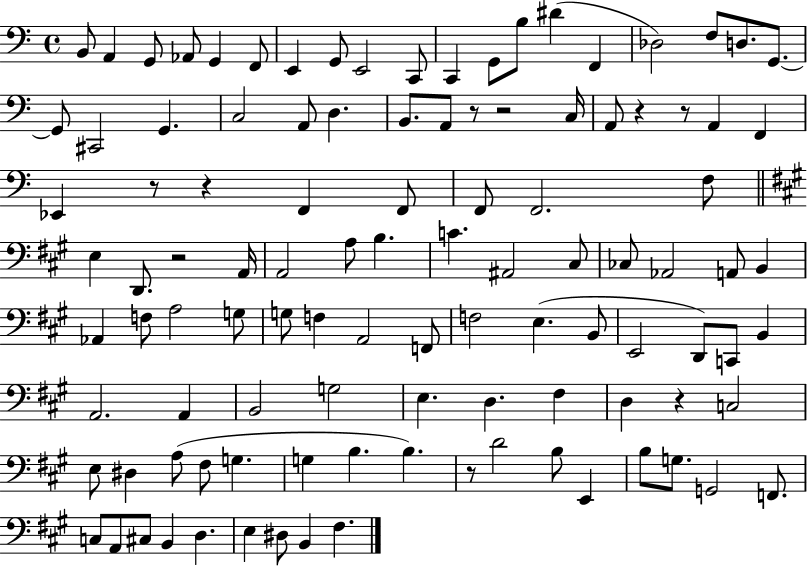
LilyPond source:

{
  \clef bass
  \time 4/4
  \defaultTimeSignature
  \key c \major
  b,8 a,4 g,8 aes,8 g,4 f,8 | e,4 g,8 e,2 c,8 | c,4 g,8 b8 dis'4( f,4 | des2) f8 d8. g,8.~ | \break g,8 cis,2 g,4. | c2 a,8 d4. | b,8. a,8 r8 r2 c16 | a,8 r4 r8 a,4 f,4 | \break ees,4 r8 r4 f,4 f,8 | f,8 f,2. f8 | \bar "||" \break \key a \major e4 d,8. r2 a,16 | a,2 a8 b4. | c'4. ais,2 cis8 | ces8 aes,2 a,8 b,4 | \break aes,4 f8 a2 g8 | g8 f4 a,2 f,8 | f2 e4.( b,8 | e,2 d,8) c,8 b,4 | \break a,2. a,4 | b,2 g2 | e4. d4. fis4 | d4 r4 c2 | \break e8 dis4 a8( fis8 g4. | g4 b4. b4.) | r8 d'2 b8 e,4 | b8 g8. g,2 f,8. | \break c8 a,8 cis8 b,4 d4. | e4 dis8 b,4 fis4. | \bar "|."
}